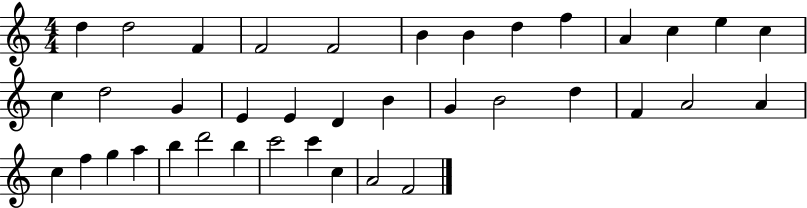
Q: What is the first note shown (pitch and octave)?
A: D5